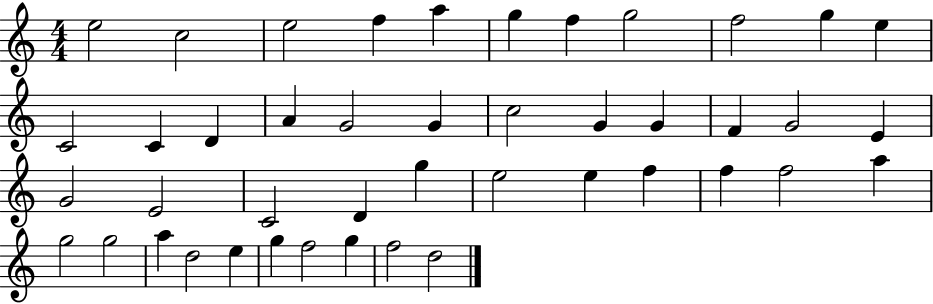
{
  \clef treble
  \numericTimeSignature
  \time 4/4
  \key c \major
  e''2 c''2 | e''2 f''4 a''4 | g''4 f''4 g''2 | f''2 g''4 e''4 | \break c'2 c'4 d'4 | a'4 g'2 g'4 | c''2 g'4 g'4 | f'4 g'2 e'4 | \break g'2 e'2 | c'2 d'4 g''4 | e''2 e''4 f''4 | f''4 f''2 a''4 | \break g''2 g''2 | a''4 d''2 e''4 | g''4 f''2 g''4 | f''2 d''2 | \break \bar "|."
}